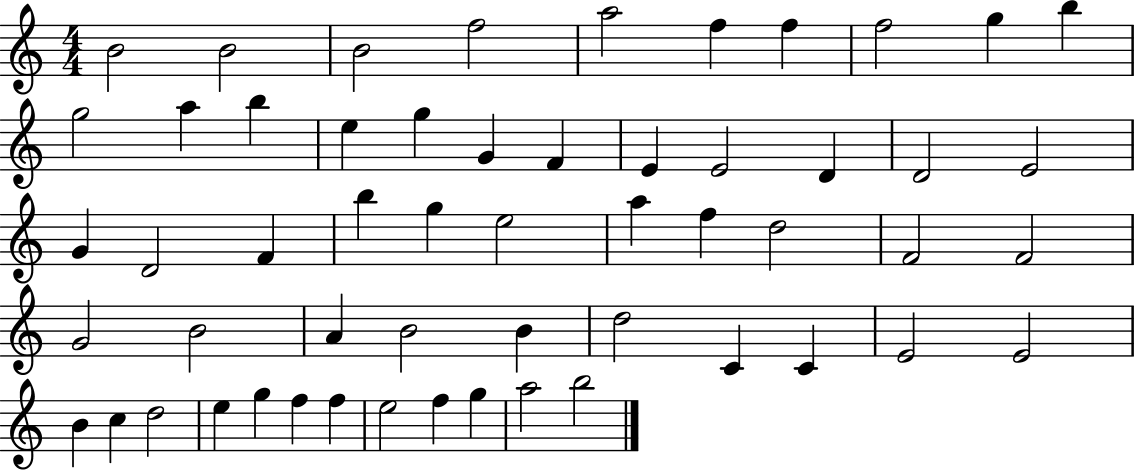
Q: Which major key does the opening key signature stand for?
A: C major